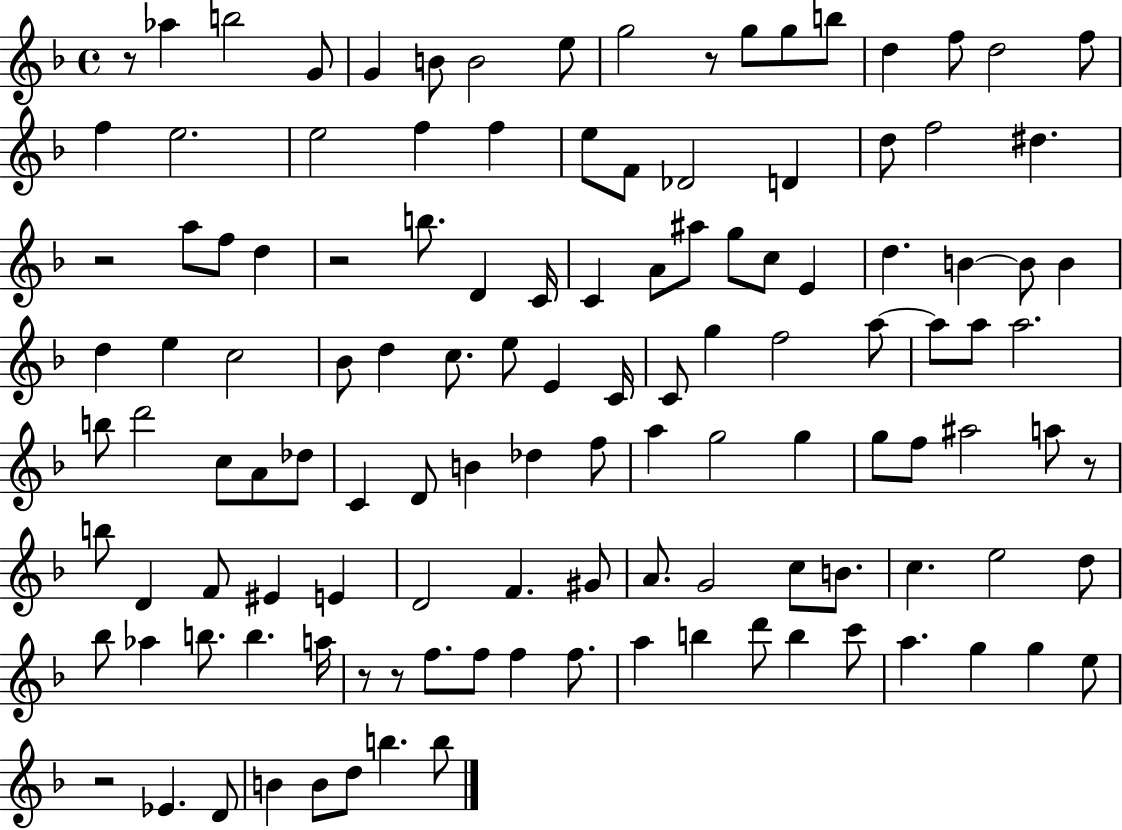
R/e Ab5/q B5/h G4/e G4/q B4/e B4/h E5/e G5/h R/e G5/e G5/e B5/e D5/q F5/e D5/h F5/e F5/q E5/h. E5/h F5/q F5/q E5/e F4/e Db4/h D4/q D5/e F5/h D#5/q. R/h A5/e F5/e D5/q R/h B5/e. D4/q C4/s C4/q A4/e A#5/e G5/e C5/e E4/q D5/q. B4/q B4/e B4/q D5/q E5/q C5/h Bb4/e D5/q C5/e. E5/e E4/q C4/s C4/e G5/q F5/h A5/e A5/e A5/e A5/h. B5/e D6/h C5/e A4/e Db5/e C4/q D4/e B4/q Db5/q F5/e A5/q G5/h G5/q G5/e F5/e A#5/h A5/e R/e B5/e D4/q F4/e E#4/q E4/q D4/h F4/q. G#4/e A4/e. G4/h C5/e B4/e. C5/q. E5/h D5/e Bb5/e Ab5/q B5/e. B5/q. A5/s R/e R/e F5/e. F5/e F5/q F5/e. A5/q B5/q D6/e B5/q C6/e A5/q. G5/q G5/q E5/e R/h Eb4/q. D4/e B4/q B4/e D5/e B5/q. B5/e